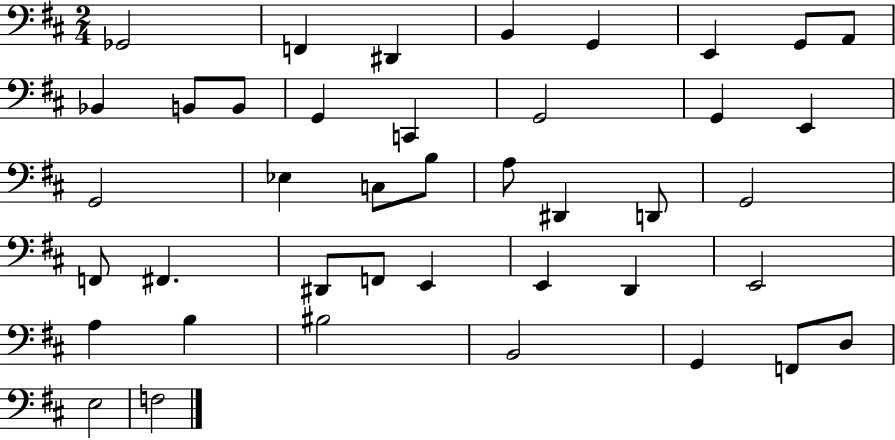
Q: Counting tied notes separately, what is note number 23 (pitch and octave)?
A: D2